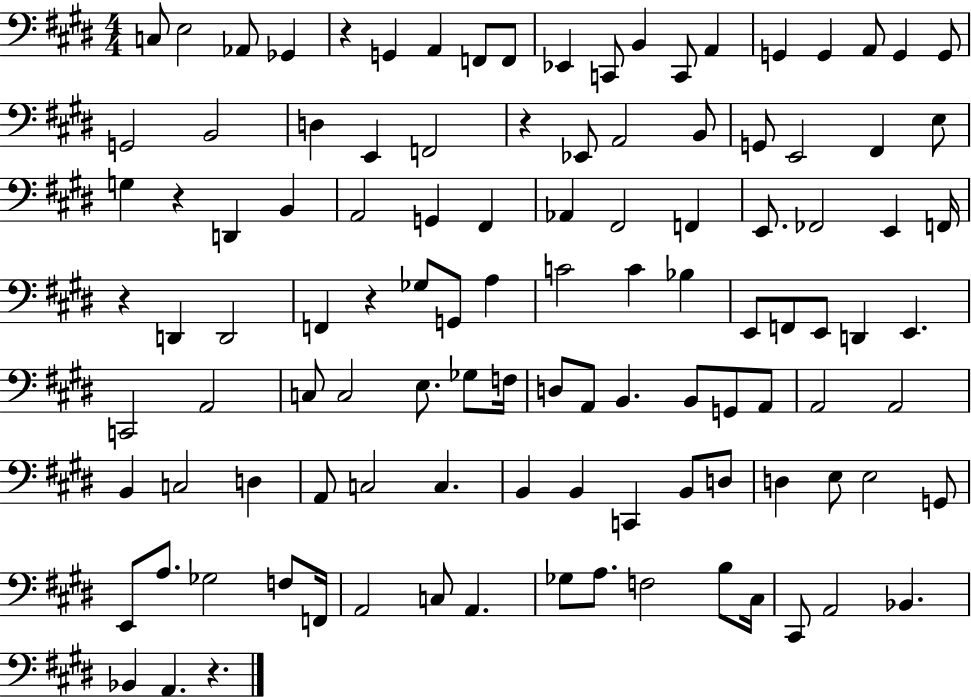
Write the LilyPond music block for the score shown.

{
  \clef bass
  \numericTimeSignature
  \time 4/4
  \key e \major
  c8 e2 aes,8 ges,4 | r4 g,4 a,4 f,8 f,8 | ees,4 c,8 b,4 c,8 a,4 | g,4 g,4 a,8 g,4 g,8 | \break g,2 b,2 | d4 e,4 f,2 | r4 ees,8 a,2 b,8 | g,8 e,2 fis,4 e8 | \break g4 r4 d,4 b,4 | a,2 g,4 fis,4 | aes,4 fis,2 f,4 | e,8. fes,2 e,4 f,16 | \break r4 d,4 d,2 | f,4 r4 ges8 g,8 a4 | c'2 c'4 bes4 | e,8 f,8 e,8 d,4 e,4. | \break c,2 a,2 | c8 c2 e8. ges8 f16 | d8 a,8 b,4. b,8 g,8 a,8 | a,2 a,2 | \break b,4 c2 d4 | a,8 c2 c4. | b,4 b,4 c,4 b,8 d8 | d4 e8 e2 g,8 | \break e,8 a8. ges2 f8 f,16 | a,2 c8 a,4. | ges8 a8. f2 b8 cis16 | cis,8 a,2 bes,4. | \break bes,4 a,4. r4. | \bar "|."
}